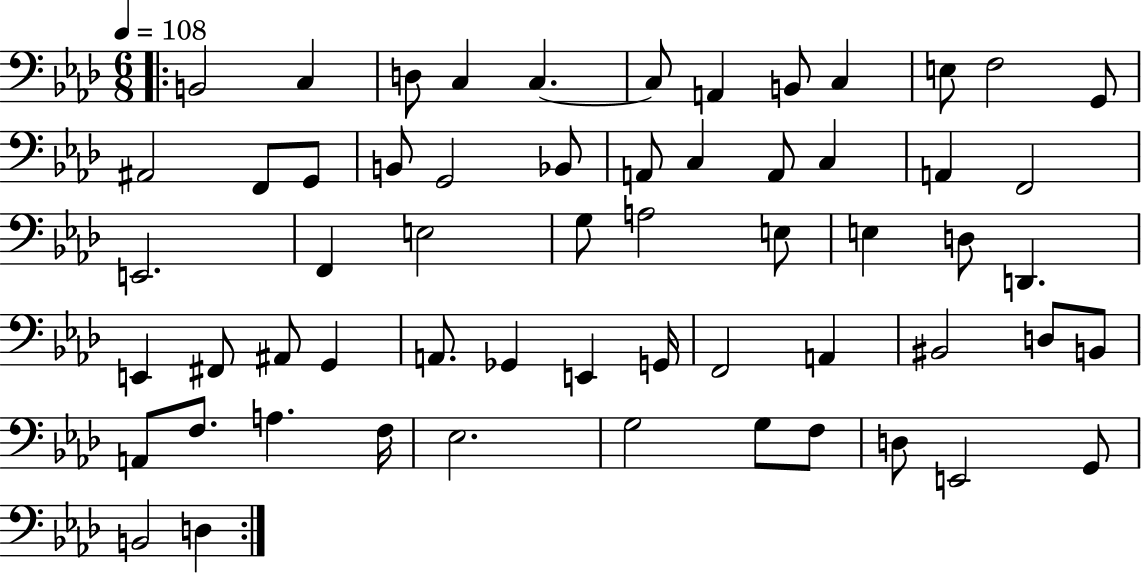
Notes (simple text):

B2/h C3/q D3/e C3/q C3/q. C3/e A2/q B2/e C3/q E3/e F3/h G2/e A#2/h F2/e G2/e B2/e G2/h Bb2/e A2/e C3/q A2/e C3/q A2/q F2/h E2/h. F2/q E3/h G3/e A3/h E3/e E3/q D3/e D2/q. E2/q F#2/e A#2/e G2/q A2/e. Gb2/q E2/q G2/s F2/h A2/q B#2/h D3/e B2/e A2/e F3/e. A3/q. F3/s Eb3/h. G3/h G3/e F3/e D3/e E2/h G2/e B2/h D3/q